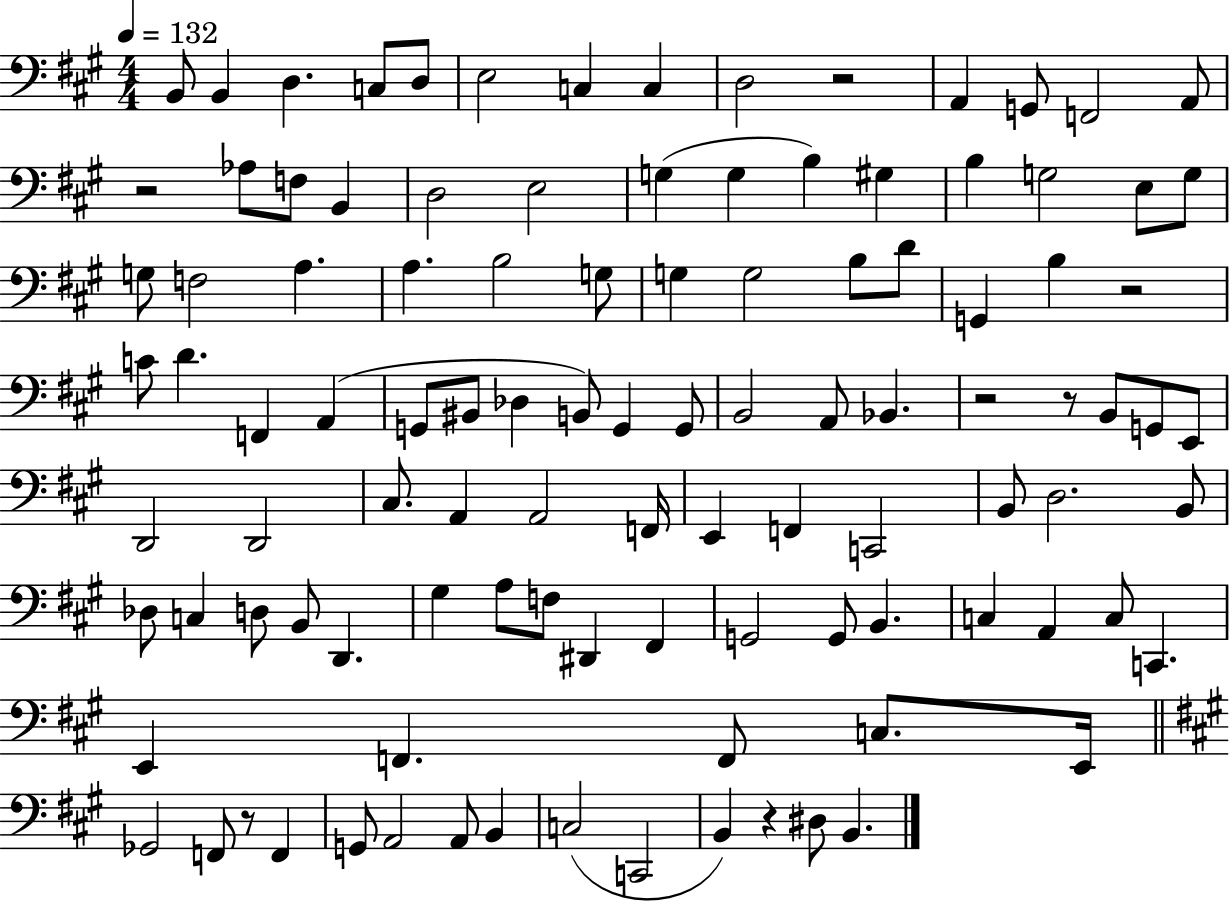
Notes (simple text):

B2/e B2/q D3/q. C3/e D3/e E3/h C3/q C3/q D3/h R/h A2/q G2/e F2/h A2/e R/h Ab3/e F3/e B2/q D3/h E3/h G3/q G3/q B3/q G#3/q B3/q G3/h E3/e G3/e G3/e F3/h A3/q. A3/q. B3/h G3/e G3/q G3/h B3/e D4/e G2/q B3/q R/h C4/e D4/q. F2/q A2/q G2/e B#2/e Db3/q B2/e G2/q G2/e B2/h A2/e Bb2/q. R/h R/e B2/e G2/e E2/e D2/h D2/h C#3/e. A2/q A2/h F2/s E2/q F2/q C2/h B2/e D3/h. B2/e Db3/e C3/q D3/e B2/e D2/q. G#3/q A3/e F3/e D#2/q F#2/q G2/h G2/e B2/q. C3/q A2/q C3/e C2/q. E2/q F2/q. F2/e C3/e. E2/s Gb2/h F2/e R/e F2/q G2/e A2/h A2/e B2/q C3/h C2/h B2/q R/q D#3/e B2/q.